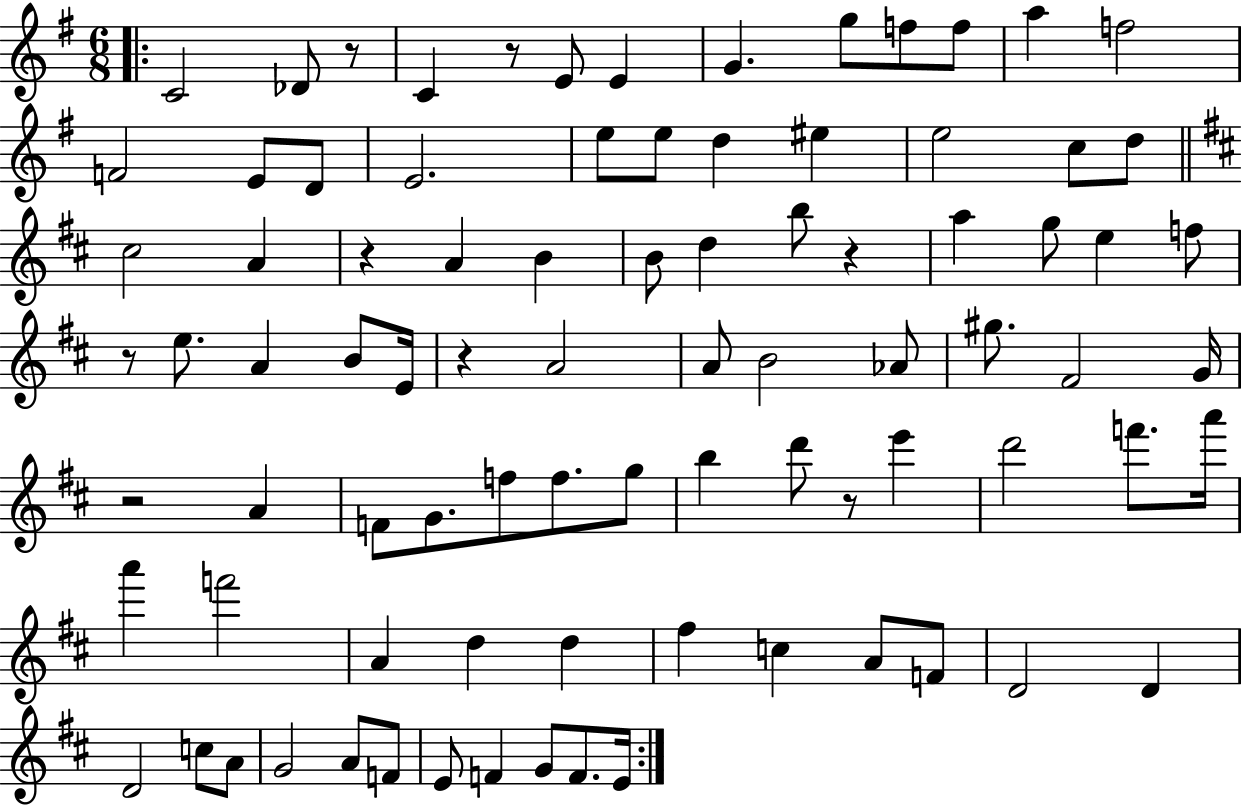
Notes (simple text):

C4/h Db4/e R/e C4/q R/e E4/e E4/q G4/q. G5/e F5/e F5/e A5/q F5/h F4/h E4/e D4/e E4/h. E5/e E5/e D5/q E#5/q E5/h C5/e D5/e C#5/h A4/q R/q A4/q B4/q B4/e D5/q B5/e R/q A5/q G5/e E5/q F5/e R/e E5/e. A4/q B4/e E4/s R/q A4/h A4/e B4/h Ab4/e G#5/e. F#4/h G4/s R/h A4/q F4/e G4/e. F5/e F5/e. G5/e B5/q D6/e R/e E6/q D6/h F6/e. A6/s A6/q F6/h A4/q D5/q D5/q F#5/q C5/q A4/e F4/e D4/h D4/q D4/h C5/e A4/e G4/h A4/e F4/e E4/e F4/q G4/e F4/e. E4/s